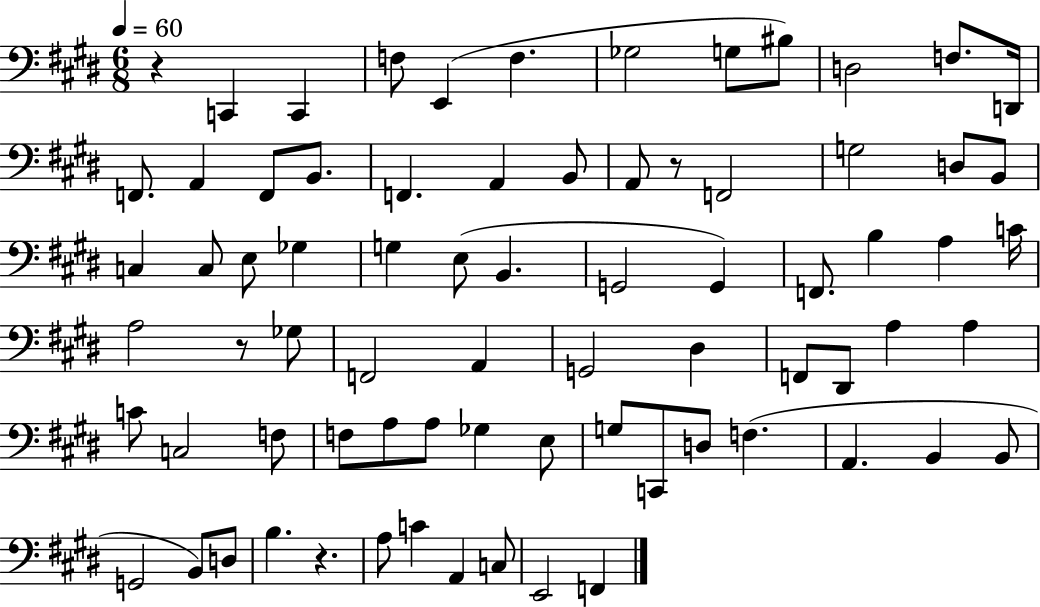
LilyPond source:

{
  \clef bass
  \numericTimeSignature
  \time 6/8
  \key e \major
  \tempo 4 = 60
  r4 c,4 c,4 | f8 e,4( f4. | ges2 g8 bis8) | d2 f8. d,16 | \break f,8. a,4 f,8 b,8. | f,4. a,4 b,8 | a,8 r8 f,2 | g2 d8 b,8 | \break c4 c8 e8 ges4 | g4 e8( b,4. | g,2 g,4) | f,8. b4 a4 c'16 | \break a2 r8 ges8 | f,2 a,4 | g,2 dis4 | f,8 dis,8 a4 a4 | \break c'8 c2 f8 | f8 a8 a8 ges4 e8 | g8 c,8 d8 f4.( | a,4. b,4 b,8 | \break g,2 b,8) d8 | b4. r4. | a8 c'4 a,4 c8 | e,2 f,4 | \break \bar "|."
}